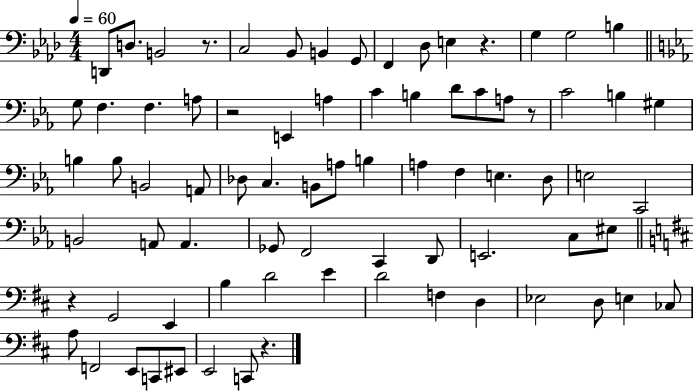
X:1
T:
M:4/4
L:1/8
Q:1/4=60
K:Ab clef=bass
=D,, =D,3/2 =B,,4 z3/2 | C,4 B,, =B,,2 G,, | F,,2 D, =E,2 z3 | G,2 G,4 =B,2 ||
K:Cm clef=bass
G, F,3 F,3 =A, | z4 =E,,2 =A,2 | C2 =B,2 D C =A, z | C4 =B,2 ^G,2 |
=B,2 =B, =B,,4 =A,, | _D, C,3 =B,, =A, =B,2 | =A,2 F,2 =E,3 D, | =E,4 C,,4 |
=B,,4 =A,, =A,,3 | _G,, F,,4 C,,2 D,, | =E,,6 C, ^E, ||
K:Bm clef=bass
z2 G,,4 E,,2 | B,2 D4 E2 | D4 =F,2 D,2 | _E,4 D, =E,2 _C, |
A, =F,,4 E,, =C,, ^E,, | E,,4 =C,, z3 |]